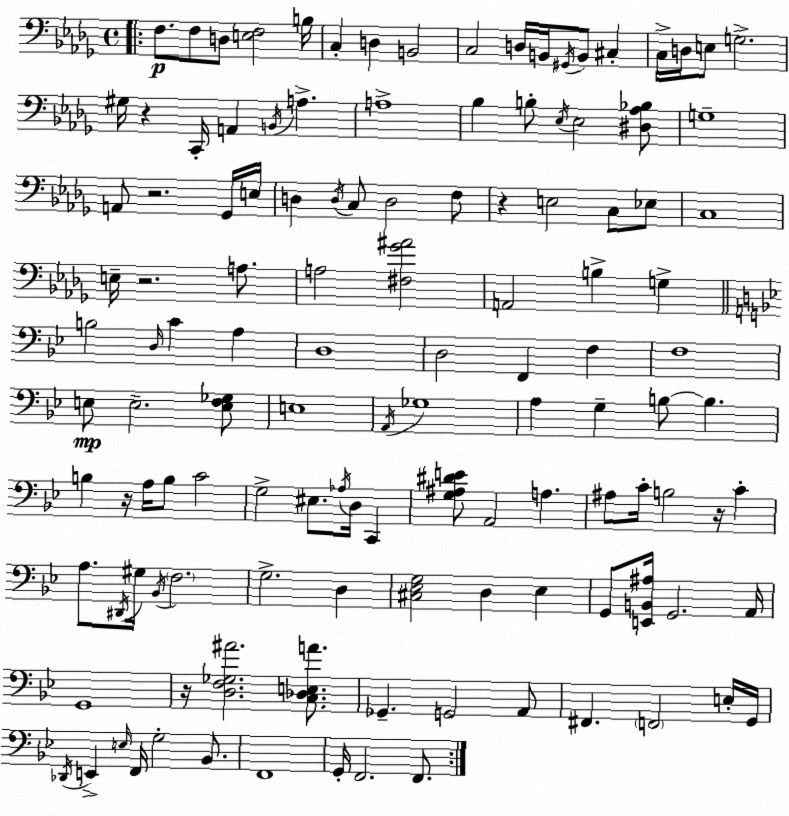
X:1
T:
M:C
L:1/8
K:Bbm clef=bass
|: !p!F,3/2 F, =D, [=E,F,]4 =B,/2 | .C,2 =D,2 =B,,4 | C,4 =D,/2 =B,,/2 {/^G,,/2} =B,, .^C,2 | !accent!C,/2 =D,/2 =E, !accent!=G,6 |
^G,/2 z2 .C,,/2 =A,,2 {/=B,,/2} !accent!=A,3 | !accent!=A,8 | B,2 .=B, {/E,/2} E,4 [^D,A,_B,] | !tenuto!=G,8 |
=A,, z6 G,,/2 =E,/2 | =D,2 {/=D,/2} C, =D,4 F, | z2 =E,4 C, _E, | C,8 |
!tenuto!=E,/2 z6 =A,3/2 | =A,4 [^F,G^A]4 | =A,,4 !accent!=B,2 !accent!=G,2 ||
K:Bb clef=bass
=B,4 {D,/2} C2 A,2 | D,8 | D,4 F,,2 F,2 | F,8 |
!mp!=E, !tenuto!=E,6 [=E,F,_G,] | =E,8 | {/A,,/2} _G,8 | A,2 !tenuto!G,2 =B,- =B,3 |
=B,2 z/2 A,/2 =B, C4 | !accent!G,4 ^E,3/2 {/_A,/2} D,/2 C,,2 | [G,^A,^D=E] =A,,4 =A,3 | ^A, .C/2 =B,4 z/2 .C2 |
A,3/2 {/^D,,/2} ^G,/2 {/B,,/2} F,6 | !accent!G,6 D,2 | [^C,E,G,]4 D,2 E,2 | G,, [=E,,=B,,^A,]/2 G,,6 =A,,/2 |
G,,8 | z/2 [D,F,_G,^A]6 [C,_D,=E,=A]3/2 | !tenuto!_G,,3 =G,,4 A,, | ^F,,3 =F,,4 .=E,/2 G,,/2 |
{/_D,,/2} !accent!=E,,2 {=E,/2} F,,/2 .G,4 B,,3/2 | F,,8 | .G,,/2 F,,6 F,,3/2 :|